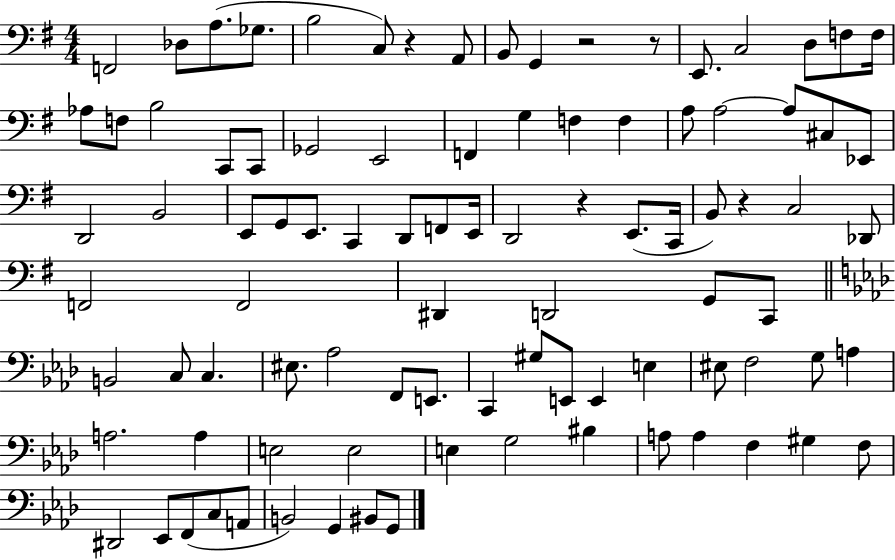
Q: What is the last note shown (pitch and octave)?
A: G2